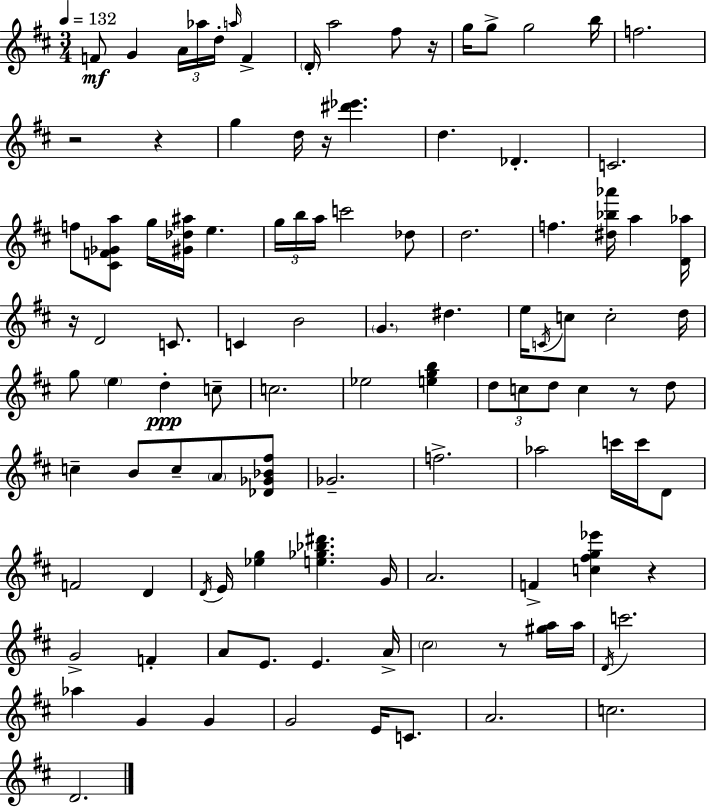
{
  \clef treble
  \numericTimeSignature
  \time 3/4
  \key d \major
  \tempo 4 = 132
  f'8\mf g'4 \tuplet 3/2 { a'16 aes''16 d''16-. } \grace { a''16 } f'4-> | \parenthesize d'16-. a''2 fis''8 r16 | g''16 g''8-> g''2 b''16 | f''2. | \break r2 r4 | g''4 d''16 r16 <dis''' ees'''>4. | d''4. des'4.-. | c'2. | \break f''8 <cis' f' ges' a''>8 g''16 <gis' des'' ais''>16 e''4. | \tuplet 3/2 { g''16 b''16 a''16 } c'''2 des''8 | d''2. | f''4. <dis'' bes'' aes'''>16 a''4 <d' aes''>16 | \break r16 d'2 c'8. | c'4 b'2 | \parenthesize g'4. dis''4. | e''16 \acciaccatura { c'16 } c''8 c''2-. d''16 | \break g''8 \parenthesize e''4 d''4-.\ppp c''8-- | c''2. | ees''2 <e'' g'' b''>4 | \tuplet 3/2 { d''8 c''8 d''8 } c''4 r8 d''8 | \break c''4-- b'8 c''8-- \parenthesize a'8 <des' ges' bes' fis''>8 | ges'2.-- | f''2.-> | aes''2 c'''16 c'''16 d'8 | \break f'2 d'4 | \acciaccatura { d'16 } e'16 <ees'' g''>4 <e'' ges'' bes'' dis'''>4. g'16 | a'2. | f'4-> <c'' fis'' g'' ees'''>4 r4 | \break g'2-> f'4-. | a'8 e'8. e'4. a'16-> | \parenthesize cis''2 r8 <gis'' a''>16 a''16 | \acciaccatura { d'16 } c'''2. | \break aes''4 g'4 g'4 | g'2 e'16 c'8. | a'2. | c''2. | \break d'2. | \bar "|."
}